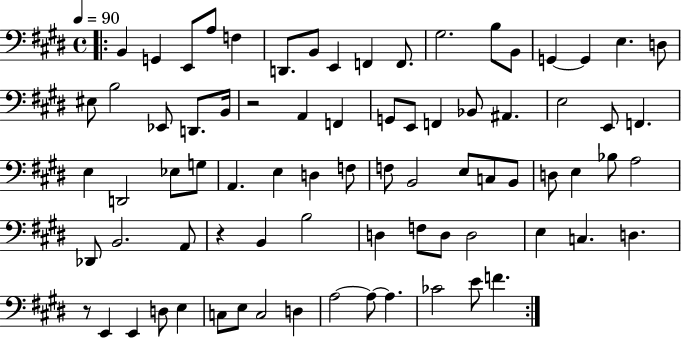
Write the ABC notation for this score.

X:1
T:
M:C
L:1/8
Q:1/4=90
K:E clef=bass
|: B,,2 =G,,2 E,, A, =F,2 | =D,,3/2 B,, E,,2 =F,,2 =F,,3/2 | G,6 B, B,, | =G,,2- =G,,2 E,3 =D, |
^E, B,4 _E,, =D,,3/2 B,,/2 | z4 A,,2 =F,,2 | =G,, E,, =F,,2 _B,, ^A,,3 | E,4 E,, =F,,3 |
E,2 =D,,4 _E, =G, | A,,3 E,2 =D,2 =F, | =F, B,,4 E, =C, B,, | =D, E,2 _B, A,4 |
_D,, B,,6 A,, | z2 B,,2 B,4 | =D,2 =F, =D, =D,4 | E,2 =C,3 =D,3 |
z E,,2 E,,2 =D, E,2 | =C, E, =C,4 =D,2 | A,4- A,- A,3 | _C4 E =F3 :|